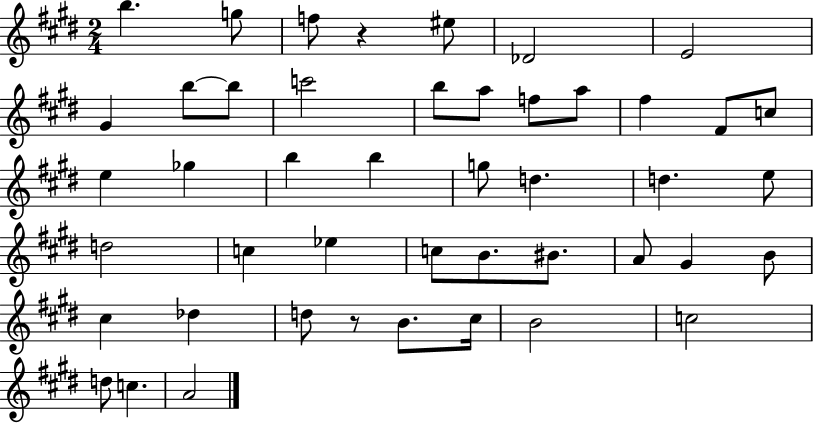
{
  \clef treble
  \numericTimeSignature
  \time 2/4
  \key e \major
  b''4. g''8 | f''8 r4 eis''8 | des'2 | e'2 | \break gis'4 b''8~ b''8 | c'''2 | b''8 a''8 f''8 a''8 | fis''4 fis'8 c''8 | \break e''4 ges''4 | b''4 b''4 | g''8 d''4. | d''4. e''8 | \break d''2 | c''4 ees''4 | c''8 b'8. bis'8. | a'8 gis'4 b'8 | \break cis''4 des''4 | d''8 r8 b'8. cis''16 | b'2 | c''2 | \break d''8 c''4. | a'2 | \bar "|."
}